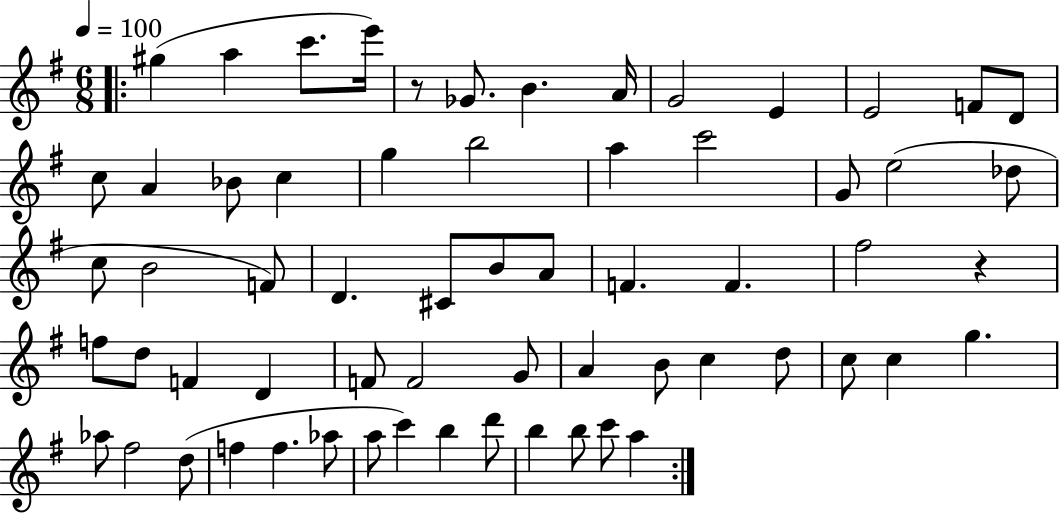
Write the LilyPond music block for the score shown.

{
  \clef treble
  \numericTimeSignature
  \time 6/8
  \key g \major
  \tempo 4 = 100
  \repeat volta 2 { \bar ".|:" gis''4( a''4 c'''8. e'''16) | r8 ges'8. b'4. a'16 | g'2 e'4 | e'2 f'8 d'8 | \break c''8 a'4 bes'8 c''4 | g''4 b''2 | a''4 c'''2 | g'8 e''2( des''8 | \break c''8 b'2 f'8) | d'4. cis'8 b'8 a'8 | f'4. f'4. | fis''2 r4 | \break f''8 d''8 f'4 d'4 | f'8 f'2 g'8 | a'4 b'8 c''4 d''8 | c''8 c''4 g''4. | \break aes''8 fis''2 d''8( | f''4 f''4. aes''8 | a''8 c'''4) b''4 d'''8 | b''4 b''8 c'''8 a''4 | \break }
}